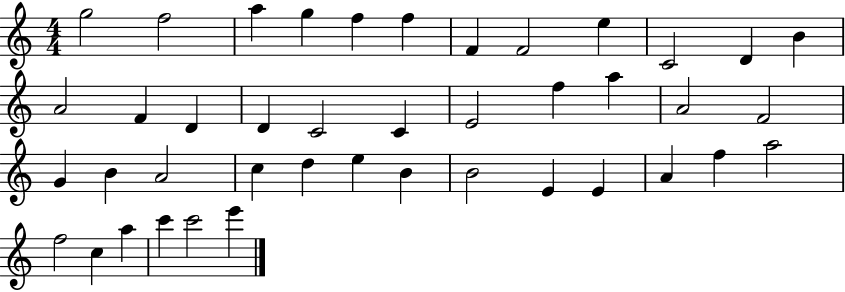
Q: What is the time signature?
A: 4/4